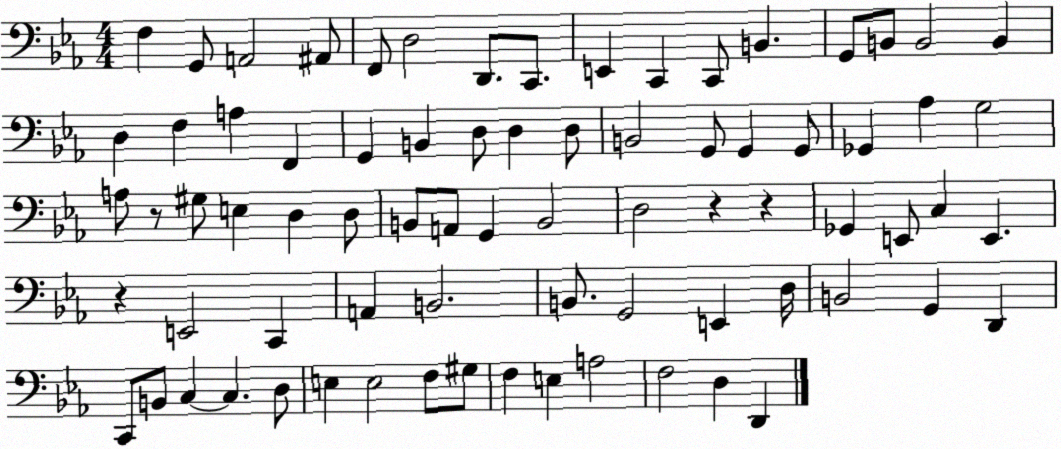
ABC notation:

X:1
T:
M:4/4
L:1/8
K:Eb clef=bass
F,2 G,, =A,,4 ^A,, | F,, D,4 D,,3/2 C,,3/2 | =E,,2 C,,2 C,, =B,,3 | G,, =B,, =B,,4 =B,,2 |
D,2 F,2 =A,2 F,,2 | G,,2 =B,,2 D, D,2 D, | =B,,4 G,, G,,2 G,, | _G,,2 A,2 =G,4 |
=A, z ^G, =E,2 D,2 D, | =B,, =A,, G,,2 =B,,4 | D,4 z2 z2 | _G,,2 =E,, C,2 =E,,3 |
z2 =E,,4 C,,2 | =A,,2 =B,,6 | =B,,3/2 G,,4 =E,,2 D,/2 | =B,,4 G,,2 D,,2 |
C,, =B,, C,2- C,3 D, | =E,2 =E,4 F, ^G, | F,2 =E,2 =A,4 | F,4 D,2 D,,2 |]